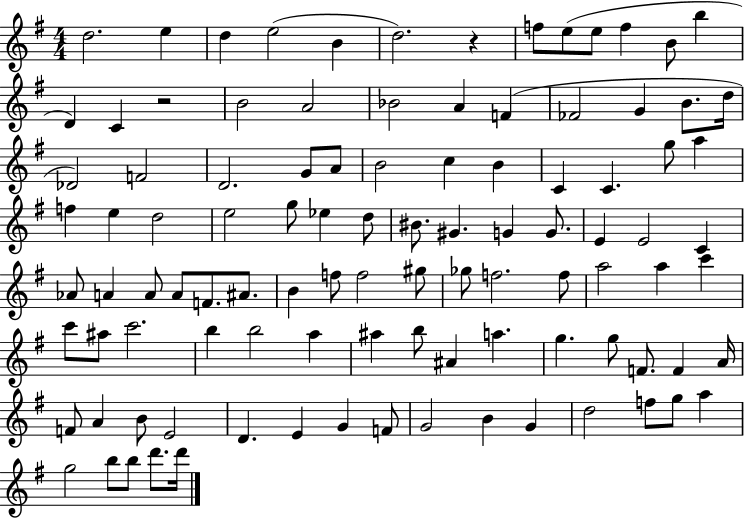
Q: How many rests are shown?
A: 2